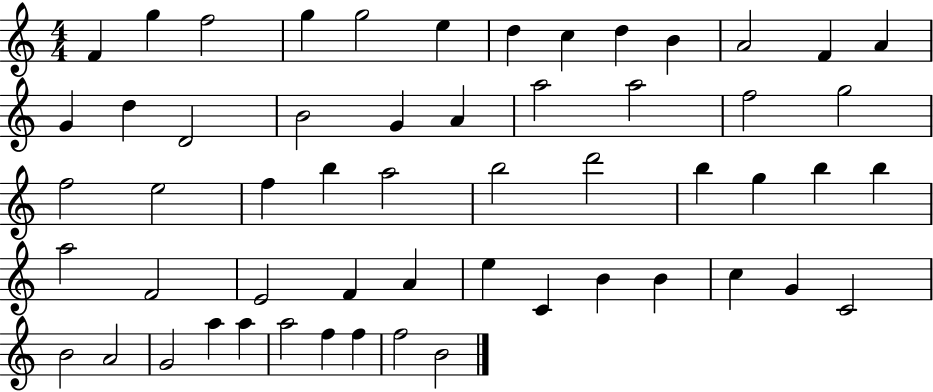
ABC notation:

X:1
T:
M:4/4
L:1/8
K:C
F2 g2 f4 | g2 g4 e2 | d2 c2 d2 B2 | A4 F2 A2 |
G2 d2 D4 | B4 G2 A2 | a4 a4 | f4 g4 |
f4 e4 | f2 b2 a4 | b4 d'4 | b2 g2 b2 b2 |
a4 F4 | E4 F2 A2 | e2 C2 B2 B2 | c2 G2 C4 |
B4 A4 | G4 a2 a2 | a4 f2 f2 | f4 B4 |]